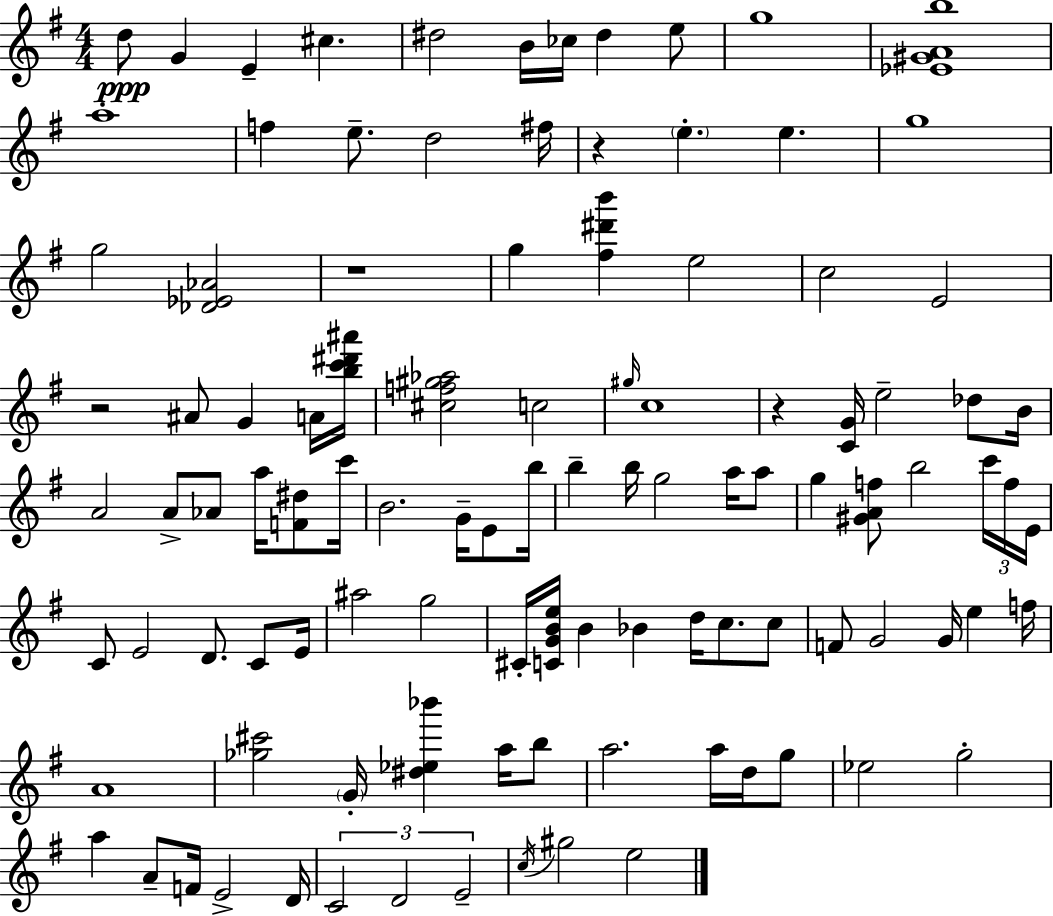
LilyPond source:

{
  \clef treble
  \numericTimeSignature
  \time 4/4
  \key e \minor
  d''8\ppp g'4 e'4-- cis''4. | dis''2 b'16 ces''16 dis''4 e''8 | g''1 | <ees' gis' a' b''>1 | \break a''1-. | f''4 e''8.-- d''2 fis''16 | r4 \parenthesize e''4.-. e''4. | g''1 | \break g''2 <des' ees' aes'>2 | r1 | g''4 <fis'' dis''' b'''>4 e''2 | c''2 e'2 | \break r2 ais'8 g'4 a'16 <b'' c''' dis''' ais'''>16 | <cis'' f'' gis'' aes''>2 c''2 | \grace { gis''16 } c''1 | r4 <c' g'>16 e''2-- des''8 b'16 | \break a'2 a'8-> aes'8 a''16 <f' dis''>8 c'''16 | b'2. g'16-- e'8 b''16 | b''4-- b''16 g''2 a''16 a''8 | g''4 <gis' a' f''>8 b''2 \tuplet 3/2 { c'''16 f''16 e'16 } | \break c'8 e'2 d'8. c'8 e'16 | ais''2 g''2 | cis'16-. <c' g' b' e''>16 b'4 bes'4 d''16 c''8. c''8 | f'8 g'2 g'16 e''4 f''16 | \break a'1 | <ges'' cis'''>2 \parenthesize g'16-. <dis'' ees'' bes'''>4 a''16 b''8 | a''2. a''16 d''16 g''8 | ees''2 g''2-. | \break a''4 a'8-- f'16 e'2-> d'16 | \tuplet 3/2 { c'2 d'2 e'2-- } | \acciaccatura { c''16 } gis''2 e''2 | \bar "|."
}